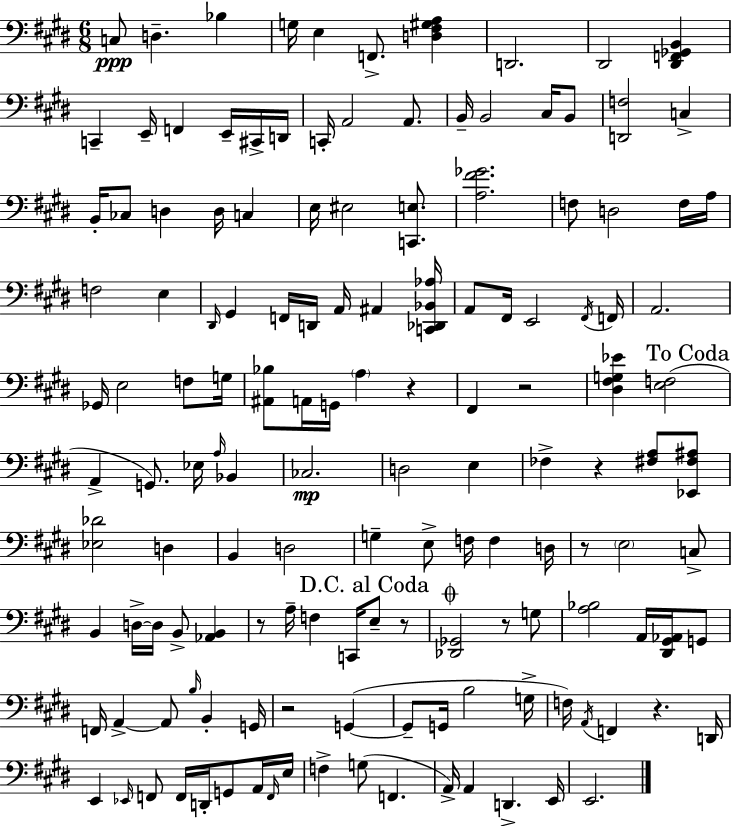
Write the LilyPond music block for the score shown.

{
  \clef bass
  \numericTimeSignature
  \time 6/8
  \key e \major
  c8\ppp d4.-- bes4 | g16 e4 f,8.-> <d fis gis a>4 | d,2. | dis,2 <dis, f, ges, b,>4 | \break c,4-- e,16-- f,4 e,16-- cis,16-> d,16 | c,16-. a,2 a,8. | b,16-- b,2 cis16 b,8 | <d, f>2 c4-> | \break b,16-. ces8 d4 d16 c4 | e16 eis2 <c, e>8. | <a fis' ges'>2. | f8 d2 f16 a16 | \break f2 e4 | \grace { dis,16 } gis,4 f,16 d,16 a,16 ais,4 <c, des, bes, aes>16 | a,8 fis,16 e,2 \acciaccatura { fis,16 } f,16 | a,2. | \break ges,16 e2 f8 g16 | <ais, bes>8 a,16 g,16 \parenthesize a4 r4 | fis,4 r2 | <dis fis g ees'>4 <e f>2( | \break \once \override Score.RehearsalMark.break-visibility = #begin-of-line-invisible \once \override Score.RehearsalMark.self-alignment-X = #RIGHT \mark "To Coda" a,4-> g,8.) ees16 \grace { a16 } bes,4 | ces2.\mp | d2 e4 | fes4-> r4 <fis a>8 <ees, fis ais>8 | \break <ees des'>2 d4 | b,4 d2 | g4-- e8-> f16 f4 d16 | r8 \parenthesize e2 c8-> | \break b,4 d16->~ d16 b,8-> <aes, b,>4 | r8 a16-- f4 c,16 e8-- r8 | \once \override Score.RehearsalMark.break-visibility = #begin-of-line-invisible \once \override Score.RehearsalMark.self-alignment-X = #RIGHT \mark "D.C. al Coda" <>^\markup { \musicglyph "scripts.coda" } <des, ges,>2 r8 g8 | <a bes>2 a,16 <dis, gis, aes,>16 g,8 | \break f,16 a,4->~ a,8 \grace { b16 } b,4-. g,16 | r2 g,4~( | g,8-- g,16 b2 g16-> | f16) \acciaccatura { a,16 } f,4 r4. d,16 | \break e,4 \grace { ees,16 } f,8 f,16 d,16-. g,8 a,16 \grace { f,16 } e16 | f4-> g8( f,4. | a,16->) a,4 d,4.-> e,16 | e,2. | \break \bar "|."
}